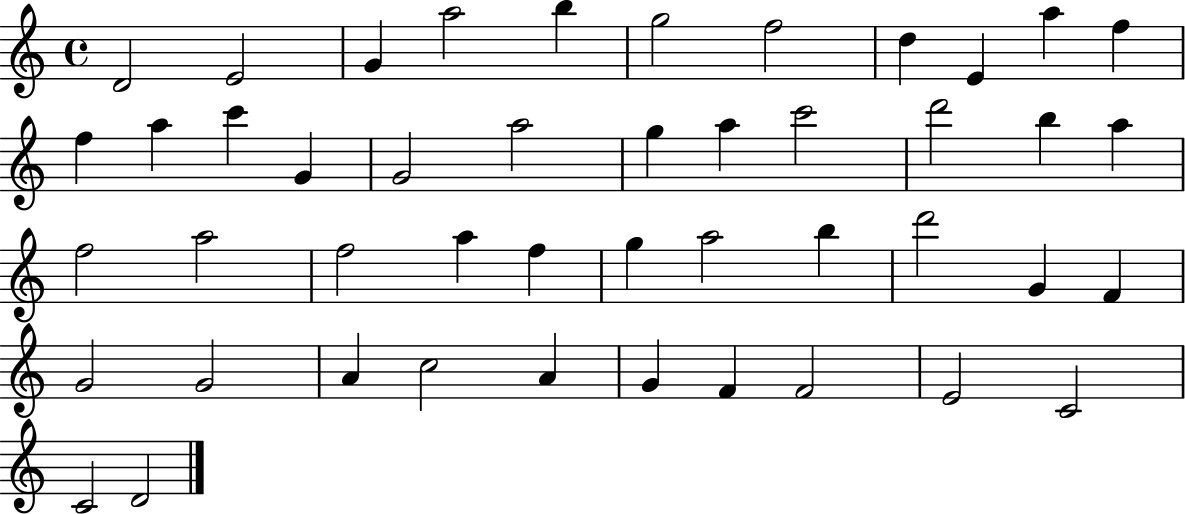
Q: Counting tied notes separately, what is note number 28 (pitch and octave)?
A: F5